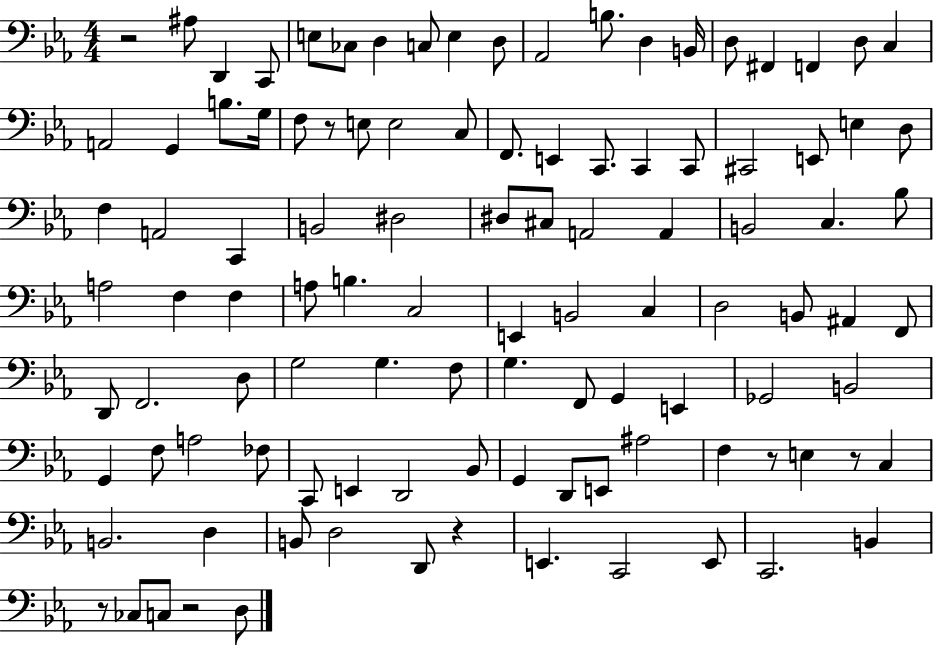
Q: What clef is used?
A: bass